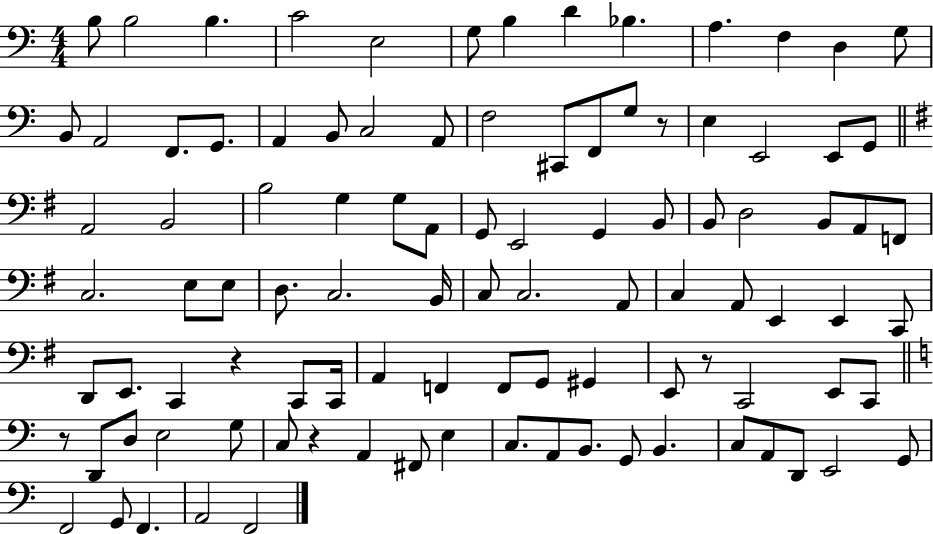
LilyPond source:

{
  \clef bass
  \numericTimeSignature
  \time 4/4
  \key c \major
  b8 b2 b4. | c'2 e2 | g8 b4 d'4 bes4. | a4. f4 d4 g8 | \break b,8 a,2 f,8. g,8. | a,4 b,8 c2 a,8 | f2 cis,8 f,8 g8 r8 | e4 e,2 e,8 g,8 | \break \bar "||" \break \key g \major a,2 b,2 | b2 g4 g8 a,8 | g,8 e,2 g,4 b,8 | b,8 d2 b,8 a,8 f,8 | \break c2. e8 e8 | d8. c2. b,16 | c8 c2. a,8 | c4 a,8 e,4 e,4 c,8 | \break d,8 e,8. c,4 r4 c,8 c,16 | a,4 f,4 f,8 g,8 gis,4 | e,8 r8 c,2 e,8 c,8 | \bar "||" \break \key c \major r8 d,8 d8 e2 g8 | c8 r4 a,4 fis,8 e4 | c8. a,8 b,8. g,8 b,4. | c8 a,8 d,8 e,2 g,8 | \break f,2 g,8 f,4. | a,2 f,2 | \bar "|."
}